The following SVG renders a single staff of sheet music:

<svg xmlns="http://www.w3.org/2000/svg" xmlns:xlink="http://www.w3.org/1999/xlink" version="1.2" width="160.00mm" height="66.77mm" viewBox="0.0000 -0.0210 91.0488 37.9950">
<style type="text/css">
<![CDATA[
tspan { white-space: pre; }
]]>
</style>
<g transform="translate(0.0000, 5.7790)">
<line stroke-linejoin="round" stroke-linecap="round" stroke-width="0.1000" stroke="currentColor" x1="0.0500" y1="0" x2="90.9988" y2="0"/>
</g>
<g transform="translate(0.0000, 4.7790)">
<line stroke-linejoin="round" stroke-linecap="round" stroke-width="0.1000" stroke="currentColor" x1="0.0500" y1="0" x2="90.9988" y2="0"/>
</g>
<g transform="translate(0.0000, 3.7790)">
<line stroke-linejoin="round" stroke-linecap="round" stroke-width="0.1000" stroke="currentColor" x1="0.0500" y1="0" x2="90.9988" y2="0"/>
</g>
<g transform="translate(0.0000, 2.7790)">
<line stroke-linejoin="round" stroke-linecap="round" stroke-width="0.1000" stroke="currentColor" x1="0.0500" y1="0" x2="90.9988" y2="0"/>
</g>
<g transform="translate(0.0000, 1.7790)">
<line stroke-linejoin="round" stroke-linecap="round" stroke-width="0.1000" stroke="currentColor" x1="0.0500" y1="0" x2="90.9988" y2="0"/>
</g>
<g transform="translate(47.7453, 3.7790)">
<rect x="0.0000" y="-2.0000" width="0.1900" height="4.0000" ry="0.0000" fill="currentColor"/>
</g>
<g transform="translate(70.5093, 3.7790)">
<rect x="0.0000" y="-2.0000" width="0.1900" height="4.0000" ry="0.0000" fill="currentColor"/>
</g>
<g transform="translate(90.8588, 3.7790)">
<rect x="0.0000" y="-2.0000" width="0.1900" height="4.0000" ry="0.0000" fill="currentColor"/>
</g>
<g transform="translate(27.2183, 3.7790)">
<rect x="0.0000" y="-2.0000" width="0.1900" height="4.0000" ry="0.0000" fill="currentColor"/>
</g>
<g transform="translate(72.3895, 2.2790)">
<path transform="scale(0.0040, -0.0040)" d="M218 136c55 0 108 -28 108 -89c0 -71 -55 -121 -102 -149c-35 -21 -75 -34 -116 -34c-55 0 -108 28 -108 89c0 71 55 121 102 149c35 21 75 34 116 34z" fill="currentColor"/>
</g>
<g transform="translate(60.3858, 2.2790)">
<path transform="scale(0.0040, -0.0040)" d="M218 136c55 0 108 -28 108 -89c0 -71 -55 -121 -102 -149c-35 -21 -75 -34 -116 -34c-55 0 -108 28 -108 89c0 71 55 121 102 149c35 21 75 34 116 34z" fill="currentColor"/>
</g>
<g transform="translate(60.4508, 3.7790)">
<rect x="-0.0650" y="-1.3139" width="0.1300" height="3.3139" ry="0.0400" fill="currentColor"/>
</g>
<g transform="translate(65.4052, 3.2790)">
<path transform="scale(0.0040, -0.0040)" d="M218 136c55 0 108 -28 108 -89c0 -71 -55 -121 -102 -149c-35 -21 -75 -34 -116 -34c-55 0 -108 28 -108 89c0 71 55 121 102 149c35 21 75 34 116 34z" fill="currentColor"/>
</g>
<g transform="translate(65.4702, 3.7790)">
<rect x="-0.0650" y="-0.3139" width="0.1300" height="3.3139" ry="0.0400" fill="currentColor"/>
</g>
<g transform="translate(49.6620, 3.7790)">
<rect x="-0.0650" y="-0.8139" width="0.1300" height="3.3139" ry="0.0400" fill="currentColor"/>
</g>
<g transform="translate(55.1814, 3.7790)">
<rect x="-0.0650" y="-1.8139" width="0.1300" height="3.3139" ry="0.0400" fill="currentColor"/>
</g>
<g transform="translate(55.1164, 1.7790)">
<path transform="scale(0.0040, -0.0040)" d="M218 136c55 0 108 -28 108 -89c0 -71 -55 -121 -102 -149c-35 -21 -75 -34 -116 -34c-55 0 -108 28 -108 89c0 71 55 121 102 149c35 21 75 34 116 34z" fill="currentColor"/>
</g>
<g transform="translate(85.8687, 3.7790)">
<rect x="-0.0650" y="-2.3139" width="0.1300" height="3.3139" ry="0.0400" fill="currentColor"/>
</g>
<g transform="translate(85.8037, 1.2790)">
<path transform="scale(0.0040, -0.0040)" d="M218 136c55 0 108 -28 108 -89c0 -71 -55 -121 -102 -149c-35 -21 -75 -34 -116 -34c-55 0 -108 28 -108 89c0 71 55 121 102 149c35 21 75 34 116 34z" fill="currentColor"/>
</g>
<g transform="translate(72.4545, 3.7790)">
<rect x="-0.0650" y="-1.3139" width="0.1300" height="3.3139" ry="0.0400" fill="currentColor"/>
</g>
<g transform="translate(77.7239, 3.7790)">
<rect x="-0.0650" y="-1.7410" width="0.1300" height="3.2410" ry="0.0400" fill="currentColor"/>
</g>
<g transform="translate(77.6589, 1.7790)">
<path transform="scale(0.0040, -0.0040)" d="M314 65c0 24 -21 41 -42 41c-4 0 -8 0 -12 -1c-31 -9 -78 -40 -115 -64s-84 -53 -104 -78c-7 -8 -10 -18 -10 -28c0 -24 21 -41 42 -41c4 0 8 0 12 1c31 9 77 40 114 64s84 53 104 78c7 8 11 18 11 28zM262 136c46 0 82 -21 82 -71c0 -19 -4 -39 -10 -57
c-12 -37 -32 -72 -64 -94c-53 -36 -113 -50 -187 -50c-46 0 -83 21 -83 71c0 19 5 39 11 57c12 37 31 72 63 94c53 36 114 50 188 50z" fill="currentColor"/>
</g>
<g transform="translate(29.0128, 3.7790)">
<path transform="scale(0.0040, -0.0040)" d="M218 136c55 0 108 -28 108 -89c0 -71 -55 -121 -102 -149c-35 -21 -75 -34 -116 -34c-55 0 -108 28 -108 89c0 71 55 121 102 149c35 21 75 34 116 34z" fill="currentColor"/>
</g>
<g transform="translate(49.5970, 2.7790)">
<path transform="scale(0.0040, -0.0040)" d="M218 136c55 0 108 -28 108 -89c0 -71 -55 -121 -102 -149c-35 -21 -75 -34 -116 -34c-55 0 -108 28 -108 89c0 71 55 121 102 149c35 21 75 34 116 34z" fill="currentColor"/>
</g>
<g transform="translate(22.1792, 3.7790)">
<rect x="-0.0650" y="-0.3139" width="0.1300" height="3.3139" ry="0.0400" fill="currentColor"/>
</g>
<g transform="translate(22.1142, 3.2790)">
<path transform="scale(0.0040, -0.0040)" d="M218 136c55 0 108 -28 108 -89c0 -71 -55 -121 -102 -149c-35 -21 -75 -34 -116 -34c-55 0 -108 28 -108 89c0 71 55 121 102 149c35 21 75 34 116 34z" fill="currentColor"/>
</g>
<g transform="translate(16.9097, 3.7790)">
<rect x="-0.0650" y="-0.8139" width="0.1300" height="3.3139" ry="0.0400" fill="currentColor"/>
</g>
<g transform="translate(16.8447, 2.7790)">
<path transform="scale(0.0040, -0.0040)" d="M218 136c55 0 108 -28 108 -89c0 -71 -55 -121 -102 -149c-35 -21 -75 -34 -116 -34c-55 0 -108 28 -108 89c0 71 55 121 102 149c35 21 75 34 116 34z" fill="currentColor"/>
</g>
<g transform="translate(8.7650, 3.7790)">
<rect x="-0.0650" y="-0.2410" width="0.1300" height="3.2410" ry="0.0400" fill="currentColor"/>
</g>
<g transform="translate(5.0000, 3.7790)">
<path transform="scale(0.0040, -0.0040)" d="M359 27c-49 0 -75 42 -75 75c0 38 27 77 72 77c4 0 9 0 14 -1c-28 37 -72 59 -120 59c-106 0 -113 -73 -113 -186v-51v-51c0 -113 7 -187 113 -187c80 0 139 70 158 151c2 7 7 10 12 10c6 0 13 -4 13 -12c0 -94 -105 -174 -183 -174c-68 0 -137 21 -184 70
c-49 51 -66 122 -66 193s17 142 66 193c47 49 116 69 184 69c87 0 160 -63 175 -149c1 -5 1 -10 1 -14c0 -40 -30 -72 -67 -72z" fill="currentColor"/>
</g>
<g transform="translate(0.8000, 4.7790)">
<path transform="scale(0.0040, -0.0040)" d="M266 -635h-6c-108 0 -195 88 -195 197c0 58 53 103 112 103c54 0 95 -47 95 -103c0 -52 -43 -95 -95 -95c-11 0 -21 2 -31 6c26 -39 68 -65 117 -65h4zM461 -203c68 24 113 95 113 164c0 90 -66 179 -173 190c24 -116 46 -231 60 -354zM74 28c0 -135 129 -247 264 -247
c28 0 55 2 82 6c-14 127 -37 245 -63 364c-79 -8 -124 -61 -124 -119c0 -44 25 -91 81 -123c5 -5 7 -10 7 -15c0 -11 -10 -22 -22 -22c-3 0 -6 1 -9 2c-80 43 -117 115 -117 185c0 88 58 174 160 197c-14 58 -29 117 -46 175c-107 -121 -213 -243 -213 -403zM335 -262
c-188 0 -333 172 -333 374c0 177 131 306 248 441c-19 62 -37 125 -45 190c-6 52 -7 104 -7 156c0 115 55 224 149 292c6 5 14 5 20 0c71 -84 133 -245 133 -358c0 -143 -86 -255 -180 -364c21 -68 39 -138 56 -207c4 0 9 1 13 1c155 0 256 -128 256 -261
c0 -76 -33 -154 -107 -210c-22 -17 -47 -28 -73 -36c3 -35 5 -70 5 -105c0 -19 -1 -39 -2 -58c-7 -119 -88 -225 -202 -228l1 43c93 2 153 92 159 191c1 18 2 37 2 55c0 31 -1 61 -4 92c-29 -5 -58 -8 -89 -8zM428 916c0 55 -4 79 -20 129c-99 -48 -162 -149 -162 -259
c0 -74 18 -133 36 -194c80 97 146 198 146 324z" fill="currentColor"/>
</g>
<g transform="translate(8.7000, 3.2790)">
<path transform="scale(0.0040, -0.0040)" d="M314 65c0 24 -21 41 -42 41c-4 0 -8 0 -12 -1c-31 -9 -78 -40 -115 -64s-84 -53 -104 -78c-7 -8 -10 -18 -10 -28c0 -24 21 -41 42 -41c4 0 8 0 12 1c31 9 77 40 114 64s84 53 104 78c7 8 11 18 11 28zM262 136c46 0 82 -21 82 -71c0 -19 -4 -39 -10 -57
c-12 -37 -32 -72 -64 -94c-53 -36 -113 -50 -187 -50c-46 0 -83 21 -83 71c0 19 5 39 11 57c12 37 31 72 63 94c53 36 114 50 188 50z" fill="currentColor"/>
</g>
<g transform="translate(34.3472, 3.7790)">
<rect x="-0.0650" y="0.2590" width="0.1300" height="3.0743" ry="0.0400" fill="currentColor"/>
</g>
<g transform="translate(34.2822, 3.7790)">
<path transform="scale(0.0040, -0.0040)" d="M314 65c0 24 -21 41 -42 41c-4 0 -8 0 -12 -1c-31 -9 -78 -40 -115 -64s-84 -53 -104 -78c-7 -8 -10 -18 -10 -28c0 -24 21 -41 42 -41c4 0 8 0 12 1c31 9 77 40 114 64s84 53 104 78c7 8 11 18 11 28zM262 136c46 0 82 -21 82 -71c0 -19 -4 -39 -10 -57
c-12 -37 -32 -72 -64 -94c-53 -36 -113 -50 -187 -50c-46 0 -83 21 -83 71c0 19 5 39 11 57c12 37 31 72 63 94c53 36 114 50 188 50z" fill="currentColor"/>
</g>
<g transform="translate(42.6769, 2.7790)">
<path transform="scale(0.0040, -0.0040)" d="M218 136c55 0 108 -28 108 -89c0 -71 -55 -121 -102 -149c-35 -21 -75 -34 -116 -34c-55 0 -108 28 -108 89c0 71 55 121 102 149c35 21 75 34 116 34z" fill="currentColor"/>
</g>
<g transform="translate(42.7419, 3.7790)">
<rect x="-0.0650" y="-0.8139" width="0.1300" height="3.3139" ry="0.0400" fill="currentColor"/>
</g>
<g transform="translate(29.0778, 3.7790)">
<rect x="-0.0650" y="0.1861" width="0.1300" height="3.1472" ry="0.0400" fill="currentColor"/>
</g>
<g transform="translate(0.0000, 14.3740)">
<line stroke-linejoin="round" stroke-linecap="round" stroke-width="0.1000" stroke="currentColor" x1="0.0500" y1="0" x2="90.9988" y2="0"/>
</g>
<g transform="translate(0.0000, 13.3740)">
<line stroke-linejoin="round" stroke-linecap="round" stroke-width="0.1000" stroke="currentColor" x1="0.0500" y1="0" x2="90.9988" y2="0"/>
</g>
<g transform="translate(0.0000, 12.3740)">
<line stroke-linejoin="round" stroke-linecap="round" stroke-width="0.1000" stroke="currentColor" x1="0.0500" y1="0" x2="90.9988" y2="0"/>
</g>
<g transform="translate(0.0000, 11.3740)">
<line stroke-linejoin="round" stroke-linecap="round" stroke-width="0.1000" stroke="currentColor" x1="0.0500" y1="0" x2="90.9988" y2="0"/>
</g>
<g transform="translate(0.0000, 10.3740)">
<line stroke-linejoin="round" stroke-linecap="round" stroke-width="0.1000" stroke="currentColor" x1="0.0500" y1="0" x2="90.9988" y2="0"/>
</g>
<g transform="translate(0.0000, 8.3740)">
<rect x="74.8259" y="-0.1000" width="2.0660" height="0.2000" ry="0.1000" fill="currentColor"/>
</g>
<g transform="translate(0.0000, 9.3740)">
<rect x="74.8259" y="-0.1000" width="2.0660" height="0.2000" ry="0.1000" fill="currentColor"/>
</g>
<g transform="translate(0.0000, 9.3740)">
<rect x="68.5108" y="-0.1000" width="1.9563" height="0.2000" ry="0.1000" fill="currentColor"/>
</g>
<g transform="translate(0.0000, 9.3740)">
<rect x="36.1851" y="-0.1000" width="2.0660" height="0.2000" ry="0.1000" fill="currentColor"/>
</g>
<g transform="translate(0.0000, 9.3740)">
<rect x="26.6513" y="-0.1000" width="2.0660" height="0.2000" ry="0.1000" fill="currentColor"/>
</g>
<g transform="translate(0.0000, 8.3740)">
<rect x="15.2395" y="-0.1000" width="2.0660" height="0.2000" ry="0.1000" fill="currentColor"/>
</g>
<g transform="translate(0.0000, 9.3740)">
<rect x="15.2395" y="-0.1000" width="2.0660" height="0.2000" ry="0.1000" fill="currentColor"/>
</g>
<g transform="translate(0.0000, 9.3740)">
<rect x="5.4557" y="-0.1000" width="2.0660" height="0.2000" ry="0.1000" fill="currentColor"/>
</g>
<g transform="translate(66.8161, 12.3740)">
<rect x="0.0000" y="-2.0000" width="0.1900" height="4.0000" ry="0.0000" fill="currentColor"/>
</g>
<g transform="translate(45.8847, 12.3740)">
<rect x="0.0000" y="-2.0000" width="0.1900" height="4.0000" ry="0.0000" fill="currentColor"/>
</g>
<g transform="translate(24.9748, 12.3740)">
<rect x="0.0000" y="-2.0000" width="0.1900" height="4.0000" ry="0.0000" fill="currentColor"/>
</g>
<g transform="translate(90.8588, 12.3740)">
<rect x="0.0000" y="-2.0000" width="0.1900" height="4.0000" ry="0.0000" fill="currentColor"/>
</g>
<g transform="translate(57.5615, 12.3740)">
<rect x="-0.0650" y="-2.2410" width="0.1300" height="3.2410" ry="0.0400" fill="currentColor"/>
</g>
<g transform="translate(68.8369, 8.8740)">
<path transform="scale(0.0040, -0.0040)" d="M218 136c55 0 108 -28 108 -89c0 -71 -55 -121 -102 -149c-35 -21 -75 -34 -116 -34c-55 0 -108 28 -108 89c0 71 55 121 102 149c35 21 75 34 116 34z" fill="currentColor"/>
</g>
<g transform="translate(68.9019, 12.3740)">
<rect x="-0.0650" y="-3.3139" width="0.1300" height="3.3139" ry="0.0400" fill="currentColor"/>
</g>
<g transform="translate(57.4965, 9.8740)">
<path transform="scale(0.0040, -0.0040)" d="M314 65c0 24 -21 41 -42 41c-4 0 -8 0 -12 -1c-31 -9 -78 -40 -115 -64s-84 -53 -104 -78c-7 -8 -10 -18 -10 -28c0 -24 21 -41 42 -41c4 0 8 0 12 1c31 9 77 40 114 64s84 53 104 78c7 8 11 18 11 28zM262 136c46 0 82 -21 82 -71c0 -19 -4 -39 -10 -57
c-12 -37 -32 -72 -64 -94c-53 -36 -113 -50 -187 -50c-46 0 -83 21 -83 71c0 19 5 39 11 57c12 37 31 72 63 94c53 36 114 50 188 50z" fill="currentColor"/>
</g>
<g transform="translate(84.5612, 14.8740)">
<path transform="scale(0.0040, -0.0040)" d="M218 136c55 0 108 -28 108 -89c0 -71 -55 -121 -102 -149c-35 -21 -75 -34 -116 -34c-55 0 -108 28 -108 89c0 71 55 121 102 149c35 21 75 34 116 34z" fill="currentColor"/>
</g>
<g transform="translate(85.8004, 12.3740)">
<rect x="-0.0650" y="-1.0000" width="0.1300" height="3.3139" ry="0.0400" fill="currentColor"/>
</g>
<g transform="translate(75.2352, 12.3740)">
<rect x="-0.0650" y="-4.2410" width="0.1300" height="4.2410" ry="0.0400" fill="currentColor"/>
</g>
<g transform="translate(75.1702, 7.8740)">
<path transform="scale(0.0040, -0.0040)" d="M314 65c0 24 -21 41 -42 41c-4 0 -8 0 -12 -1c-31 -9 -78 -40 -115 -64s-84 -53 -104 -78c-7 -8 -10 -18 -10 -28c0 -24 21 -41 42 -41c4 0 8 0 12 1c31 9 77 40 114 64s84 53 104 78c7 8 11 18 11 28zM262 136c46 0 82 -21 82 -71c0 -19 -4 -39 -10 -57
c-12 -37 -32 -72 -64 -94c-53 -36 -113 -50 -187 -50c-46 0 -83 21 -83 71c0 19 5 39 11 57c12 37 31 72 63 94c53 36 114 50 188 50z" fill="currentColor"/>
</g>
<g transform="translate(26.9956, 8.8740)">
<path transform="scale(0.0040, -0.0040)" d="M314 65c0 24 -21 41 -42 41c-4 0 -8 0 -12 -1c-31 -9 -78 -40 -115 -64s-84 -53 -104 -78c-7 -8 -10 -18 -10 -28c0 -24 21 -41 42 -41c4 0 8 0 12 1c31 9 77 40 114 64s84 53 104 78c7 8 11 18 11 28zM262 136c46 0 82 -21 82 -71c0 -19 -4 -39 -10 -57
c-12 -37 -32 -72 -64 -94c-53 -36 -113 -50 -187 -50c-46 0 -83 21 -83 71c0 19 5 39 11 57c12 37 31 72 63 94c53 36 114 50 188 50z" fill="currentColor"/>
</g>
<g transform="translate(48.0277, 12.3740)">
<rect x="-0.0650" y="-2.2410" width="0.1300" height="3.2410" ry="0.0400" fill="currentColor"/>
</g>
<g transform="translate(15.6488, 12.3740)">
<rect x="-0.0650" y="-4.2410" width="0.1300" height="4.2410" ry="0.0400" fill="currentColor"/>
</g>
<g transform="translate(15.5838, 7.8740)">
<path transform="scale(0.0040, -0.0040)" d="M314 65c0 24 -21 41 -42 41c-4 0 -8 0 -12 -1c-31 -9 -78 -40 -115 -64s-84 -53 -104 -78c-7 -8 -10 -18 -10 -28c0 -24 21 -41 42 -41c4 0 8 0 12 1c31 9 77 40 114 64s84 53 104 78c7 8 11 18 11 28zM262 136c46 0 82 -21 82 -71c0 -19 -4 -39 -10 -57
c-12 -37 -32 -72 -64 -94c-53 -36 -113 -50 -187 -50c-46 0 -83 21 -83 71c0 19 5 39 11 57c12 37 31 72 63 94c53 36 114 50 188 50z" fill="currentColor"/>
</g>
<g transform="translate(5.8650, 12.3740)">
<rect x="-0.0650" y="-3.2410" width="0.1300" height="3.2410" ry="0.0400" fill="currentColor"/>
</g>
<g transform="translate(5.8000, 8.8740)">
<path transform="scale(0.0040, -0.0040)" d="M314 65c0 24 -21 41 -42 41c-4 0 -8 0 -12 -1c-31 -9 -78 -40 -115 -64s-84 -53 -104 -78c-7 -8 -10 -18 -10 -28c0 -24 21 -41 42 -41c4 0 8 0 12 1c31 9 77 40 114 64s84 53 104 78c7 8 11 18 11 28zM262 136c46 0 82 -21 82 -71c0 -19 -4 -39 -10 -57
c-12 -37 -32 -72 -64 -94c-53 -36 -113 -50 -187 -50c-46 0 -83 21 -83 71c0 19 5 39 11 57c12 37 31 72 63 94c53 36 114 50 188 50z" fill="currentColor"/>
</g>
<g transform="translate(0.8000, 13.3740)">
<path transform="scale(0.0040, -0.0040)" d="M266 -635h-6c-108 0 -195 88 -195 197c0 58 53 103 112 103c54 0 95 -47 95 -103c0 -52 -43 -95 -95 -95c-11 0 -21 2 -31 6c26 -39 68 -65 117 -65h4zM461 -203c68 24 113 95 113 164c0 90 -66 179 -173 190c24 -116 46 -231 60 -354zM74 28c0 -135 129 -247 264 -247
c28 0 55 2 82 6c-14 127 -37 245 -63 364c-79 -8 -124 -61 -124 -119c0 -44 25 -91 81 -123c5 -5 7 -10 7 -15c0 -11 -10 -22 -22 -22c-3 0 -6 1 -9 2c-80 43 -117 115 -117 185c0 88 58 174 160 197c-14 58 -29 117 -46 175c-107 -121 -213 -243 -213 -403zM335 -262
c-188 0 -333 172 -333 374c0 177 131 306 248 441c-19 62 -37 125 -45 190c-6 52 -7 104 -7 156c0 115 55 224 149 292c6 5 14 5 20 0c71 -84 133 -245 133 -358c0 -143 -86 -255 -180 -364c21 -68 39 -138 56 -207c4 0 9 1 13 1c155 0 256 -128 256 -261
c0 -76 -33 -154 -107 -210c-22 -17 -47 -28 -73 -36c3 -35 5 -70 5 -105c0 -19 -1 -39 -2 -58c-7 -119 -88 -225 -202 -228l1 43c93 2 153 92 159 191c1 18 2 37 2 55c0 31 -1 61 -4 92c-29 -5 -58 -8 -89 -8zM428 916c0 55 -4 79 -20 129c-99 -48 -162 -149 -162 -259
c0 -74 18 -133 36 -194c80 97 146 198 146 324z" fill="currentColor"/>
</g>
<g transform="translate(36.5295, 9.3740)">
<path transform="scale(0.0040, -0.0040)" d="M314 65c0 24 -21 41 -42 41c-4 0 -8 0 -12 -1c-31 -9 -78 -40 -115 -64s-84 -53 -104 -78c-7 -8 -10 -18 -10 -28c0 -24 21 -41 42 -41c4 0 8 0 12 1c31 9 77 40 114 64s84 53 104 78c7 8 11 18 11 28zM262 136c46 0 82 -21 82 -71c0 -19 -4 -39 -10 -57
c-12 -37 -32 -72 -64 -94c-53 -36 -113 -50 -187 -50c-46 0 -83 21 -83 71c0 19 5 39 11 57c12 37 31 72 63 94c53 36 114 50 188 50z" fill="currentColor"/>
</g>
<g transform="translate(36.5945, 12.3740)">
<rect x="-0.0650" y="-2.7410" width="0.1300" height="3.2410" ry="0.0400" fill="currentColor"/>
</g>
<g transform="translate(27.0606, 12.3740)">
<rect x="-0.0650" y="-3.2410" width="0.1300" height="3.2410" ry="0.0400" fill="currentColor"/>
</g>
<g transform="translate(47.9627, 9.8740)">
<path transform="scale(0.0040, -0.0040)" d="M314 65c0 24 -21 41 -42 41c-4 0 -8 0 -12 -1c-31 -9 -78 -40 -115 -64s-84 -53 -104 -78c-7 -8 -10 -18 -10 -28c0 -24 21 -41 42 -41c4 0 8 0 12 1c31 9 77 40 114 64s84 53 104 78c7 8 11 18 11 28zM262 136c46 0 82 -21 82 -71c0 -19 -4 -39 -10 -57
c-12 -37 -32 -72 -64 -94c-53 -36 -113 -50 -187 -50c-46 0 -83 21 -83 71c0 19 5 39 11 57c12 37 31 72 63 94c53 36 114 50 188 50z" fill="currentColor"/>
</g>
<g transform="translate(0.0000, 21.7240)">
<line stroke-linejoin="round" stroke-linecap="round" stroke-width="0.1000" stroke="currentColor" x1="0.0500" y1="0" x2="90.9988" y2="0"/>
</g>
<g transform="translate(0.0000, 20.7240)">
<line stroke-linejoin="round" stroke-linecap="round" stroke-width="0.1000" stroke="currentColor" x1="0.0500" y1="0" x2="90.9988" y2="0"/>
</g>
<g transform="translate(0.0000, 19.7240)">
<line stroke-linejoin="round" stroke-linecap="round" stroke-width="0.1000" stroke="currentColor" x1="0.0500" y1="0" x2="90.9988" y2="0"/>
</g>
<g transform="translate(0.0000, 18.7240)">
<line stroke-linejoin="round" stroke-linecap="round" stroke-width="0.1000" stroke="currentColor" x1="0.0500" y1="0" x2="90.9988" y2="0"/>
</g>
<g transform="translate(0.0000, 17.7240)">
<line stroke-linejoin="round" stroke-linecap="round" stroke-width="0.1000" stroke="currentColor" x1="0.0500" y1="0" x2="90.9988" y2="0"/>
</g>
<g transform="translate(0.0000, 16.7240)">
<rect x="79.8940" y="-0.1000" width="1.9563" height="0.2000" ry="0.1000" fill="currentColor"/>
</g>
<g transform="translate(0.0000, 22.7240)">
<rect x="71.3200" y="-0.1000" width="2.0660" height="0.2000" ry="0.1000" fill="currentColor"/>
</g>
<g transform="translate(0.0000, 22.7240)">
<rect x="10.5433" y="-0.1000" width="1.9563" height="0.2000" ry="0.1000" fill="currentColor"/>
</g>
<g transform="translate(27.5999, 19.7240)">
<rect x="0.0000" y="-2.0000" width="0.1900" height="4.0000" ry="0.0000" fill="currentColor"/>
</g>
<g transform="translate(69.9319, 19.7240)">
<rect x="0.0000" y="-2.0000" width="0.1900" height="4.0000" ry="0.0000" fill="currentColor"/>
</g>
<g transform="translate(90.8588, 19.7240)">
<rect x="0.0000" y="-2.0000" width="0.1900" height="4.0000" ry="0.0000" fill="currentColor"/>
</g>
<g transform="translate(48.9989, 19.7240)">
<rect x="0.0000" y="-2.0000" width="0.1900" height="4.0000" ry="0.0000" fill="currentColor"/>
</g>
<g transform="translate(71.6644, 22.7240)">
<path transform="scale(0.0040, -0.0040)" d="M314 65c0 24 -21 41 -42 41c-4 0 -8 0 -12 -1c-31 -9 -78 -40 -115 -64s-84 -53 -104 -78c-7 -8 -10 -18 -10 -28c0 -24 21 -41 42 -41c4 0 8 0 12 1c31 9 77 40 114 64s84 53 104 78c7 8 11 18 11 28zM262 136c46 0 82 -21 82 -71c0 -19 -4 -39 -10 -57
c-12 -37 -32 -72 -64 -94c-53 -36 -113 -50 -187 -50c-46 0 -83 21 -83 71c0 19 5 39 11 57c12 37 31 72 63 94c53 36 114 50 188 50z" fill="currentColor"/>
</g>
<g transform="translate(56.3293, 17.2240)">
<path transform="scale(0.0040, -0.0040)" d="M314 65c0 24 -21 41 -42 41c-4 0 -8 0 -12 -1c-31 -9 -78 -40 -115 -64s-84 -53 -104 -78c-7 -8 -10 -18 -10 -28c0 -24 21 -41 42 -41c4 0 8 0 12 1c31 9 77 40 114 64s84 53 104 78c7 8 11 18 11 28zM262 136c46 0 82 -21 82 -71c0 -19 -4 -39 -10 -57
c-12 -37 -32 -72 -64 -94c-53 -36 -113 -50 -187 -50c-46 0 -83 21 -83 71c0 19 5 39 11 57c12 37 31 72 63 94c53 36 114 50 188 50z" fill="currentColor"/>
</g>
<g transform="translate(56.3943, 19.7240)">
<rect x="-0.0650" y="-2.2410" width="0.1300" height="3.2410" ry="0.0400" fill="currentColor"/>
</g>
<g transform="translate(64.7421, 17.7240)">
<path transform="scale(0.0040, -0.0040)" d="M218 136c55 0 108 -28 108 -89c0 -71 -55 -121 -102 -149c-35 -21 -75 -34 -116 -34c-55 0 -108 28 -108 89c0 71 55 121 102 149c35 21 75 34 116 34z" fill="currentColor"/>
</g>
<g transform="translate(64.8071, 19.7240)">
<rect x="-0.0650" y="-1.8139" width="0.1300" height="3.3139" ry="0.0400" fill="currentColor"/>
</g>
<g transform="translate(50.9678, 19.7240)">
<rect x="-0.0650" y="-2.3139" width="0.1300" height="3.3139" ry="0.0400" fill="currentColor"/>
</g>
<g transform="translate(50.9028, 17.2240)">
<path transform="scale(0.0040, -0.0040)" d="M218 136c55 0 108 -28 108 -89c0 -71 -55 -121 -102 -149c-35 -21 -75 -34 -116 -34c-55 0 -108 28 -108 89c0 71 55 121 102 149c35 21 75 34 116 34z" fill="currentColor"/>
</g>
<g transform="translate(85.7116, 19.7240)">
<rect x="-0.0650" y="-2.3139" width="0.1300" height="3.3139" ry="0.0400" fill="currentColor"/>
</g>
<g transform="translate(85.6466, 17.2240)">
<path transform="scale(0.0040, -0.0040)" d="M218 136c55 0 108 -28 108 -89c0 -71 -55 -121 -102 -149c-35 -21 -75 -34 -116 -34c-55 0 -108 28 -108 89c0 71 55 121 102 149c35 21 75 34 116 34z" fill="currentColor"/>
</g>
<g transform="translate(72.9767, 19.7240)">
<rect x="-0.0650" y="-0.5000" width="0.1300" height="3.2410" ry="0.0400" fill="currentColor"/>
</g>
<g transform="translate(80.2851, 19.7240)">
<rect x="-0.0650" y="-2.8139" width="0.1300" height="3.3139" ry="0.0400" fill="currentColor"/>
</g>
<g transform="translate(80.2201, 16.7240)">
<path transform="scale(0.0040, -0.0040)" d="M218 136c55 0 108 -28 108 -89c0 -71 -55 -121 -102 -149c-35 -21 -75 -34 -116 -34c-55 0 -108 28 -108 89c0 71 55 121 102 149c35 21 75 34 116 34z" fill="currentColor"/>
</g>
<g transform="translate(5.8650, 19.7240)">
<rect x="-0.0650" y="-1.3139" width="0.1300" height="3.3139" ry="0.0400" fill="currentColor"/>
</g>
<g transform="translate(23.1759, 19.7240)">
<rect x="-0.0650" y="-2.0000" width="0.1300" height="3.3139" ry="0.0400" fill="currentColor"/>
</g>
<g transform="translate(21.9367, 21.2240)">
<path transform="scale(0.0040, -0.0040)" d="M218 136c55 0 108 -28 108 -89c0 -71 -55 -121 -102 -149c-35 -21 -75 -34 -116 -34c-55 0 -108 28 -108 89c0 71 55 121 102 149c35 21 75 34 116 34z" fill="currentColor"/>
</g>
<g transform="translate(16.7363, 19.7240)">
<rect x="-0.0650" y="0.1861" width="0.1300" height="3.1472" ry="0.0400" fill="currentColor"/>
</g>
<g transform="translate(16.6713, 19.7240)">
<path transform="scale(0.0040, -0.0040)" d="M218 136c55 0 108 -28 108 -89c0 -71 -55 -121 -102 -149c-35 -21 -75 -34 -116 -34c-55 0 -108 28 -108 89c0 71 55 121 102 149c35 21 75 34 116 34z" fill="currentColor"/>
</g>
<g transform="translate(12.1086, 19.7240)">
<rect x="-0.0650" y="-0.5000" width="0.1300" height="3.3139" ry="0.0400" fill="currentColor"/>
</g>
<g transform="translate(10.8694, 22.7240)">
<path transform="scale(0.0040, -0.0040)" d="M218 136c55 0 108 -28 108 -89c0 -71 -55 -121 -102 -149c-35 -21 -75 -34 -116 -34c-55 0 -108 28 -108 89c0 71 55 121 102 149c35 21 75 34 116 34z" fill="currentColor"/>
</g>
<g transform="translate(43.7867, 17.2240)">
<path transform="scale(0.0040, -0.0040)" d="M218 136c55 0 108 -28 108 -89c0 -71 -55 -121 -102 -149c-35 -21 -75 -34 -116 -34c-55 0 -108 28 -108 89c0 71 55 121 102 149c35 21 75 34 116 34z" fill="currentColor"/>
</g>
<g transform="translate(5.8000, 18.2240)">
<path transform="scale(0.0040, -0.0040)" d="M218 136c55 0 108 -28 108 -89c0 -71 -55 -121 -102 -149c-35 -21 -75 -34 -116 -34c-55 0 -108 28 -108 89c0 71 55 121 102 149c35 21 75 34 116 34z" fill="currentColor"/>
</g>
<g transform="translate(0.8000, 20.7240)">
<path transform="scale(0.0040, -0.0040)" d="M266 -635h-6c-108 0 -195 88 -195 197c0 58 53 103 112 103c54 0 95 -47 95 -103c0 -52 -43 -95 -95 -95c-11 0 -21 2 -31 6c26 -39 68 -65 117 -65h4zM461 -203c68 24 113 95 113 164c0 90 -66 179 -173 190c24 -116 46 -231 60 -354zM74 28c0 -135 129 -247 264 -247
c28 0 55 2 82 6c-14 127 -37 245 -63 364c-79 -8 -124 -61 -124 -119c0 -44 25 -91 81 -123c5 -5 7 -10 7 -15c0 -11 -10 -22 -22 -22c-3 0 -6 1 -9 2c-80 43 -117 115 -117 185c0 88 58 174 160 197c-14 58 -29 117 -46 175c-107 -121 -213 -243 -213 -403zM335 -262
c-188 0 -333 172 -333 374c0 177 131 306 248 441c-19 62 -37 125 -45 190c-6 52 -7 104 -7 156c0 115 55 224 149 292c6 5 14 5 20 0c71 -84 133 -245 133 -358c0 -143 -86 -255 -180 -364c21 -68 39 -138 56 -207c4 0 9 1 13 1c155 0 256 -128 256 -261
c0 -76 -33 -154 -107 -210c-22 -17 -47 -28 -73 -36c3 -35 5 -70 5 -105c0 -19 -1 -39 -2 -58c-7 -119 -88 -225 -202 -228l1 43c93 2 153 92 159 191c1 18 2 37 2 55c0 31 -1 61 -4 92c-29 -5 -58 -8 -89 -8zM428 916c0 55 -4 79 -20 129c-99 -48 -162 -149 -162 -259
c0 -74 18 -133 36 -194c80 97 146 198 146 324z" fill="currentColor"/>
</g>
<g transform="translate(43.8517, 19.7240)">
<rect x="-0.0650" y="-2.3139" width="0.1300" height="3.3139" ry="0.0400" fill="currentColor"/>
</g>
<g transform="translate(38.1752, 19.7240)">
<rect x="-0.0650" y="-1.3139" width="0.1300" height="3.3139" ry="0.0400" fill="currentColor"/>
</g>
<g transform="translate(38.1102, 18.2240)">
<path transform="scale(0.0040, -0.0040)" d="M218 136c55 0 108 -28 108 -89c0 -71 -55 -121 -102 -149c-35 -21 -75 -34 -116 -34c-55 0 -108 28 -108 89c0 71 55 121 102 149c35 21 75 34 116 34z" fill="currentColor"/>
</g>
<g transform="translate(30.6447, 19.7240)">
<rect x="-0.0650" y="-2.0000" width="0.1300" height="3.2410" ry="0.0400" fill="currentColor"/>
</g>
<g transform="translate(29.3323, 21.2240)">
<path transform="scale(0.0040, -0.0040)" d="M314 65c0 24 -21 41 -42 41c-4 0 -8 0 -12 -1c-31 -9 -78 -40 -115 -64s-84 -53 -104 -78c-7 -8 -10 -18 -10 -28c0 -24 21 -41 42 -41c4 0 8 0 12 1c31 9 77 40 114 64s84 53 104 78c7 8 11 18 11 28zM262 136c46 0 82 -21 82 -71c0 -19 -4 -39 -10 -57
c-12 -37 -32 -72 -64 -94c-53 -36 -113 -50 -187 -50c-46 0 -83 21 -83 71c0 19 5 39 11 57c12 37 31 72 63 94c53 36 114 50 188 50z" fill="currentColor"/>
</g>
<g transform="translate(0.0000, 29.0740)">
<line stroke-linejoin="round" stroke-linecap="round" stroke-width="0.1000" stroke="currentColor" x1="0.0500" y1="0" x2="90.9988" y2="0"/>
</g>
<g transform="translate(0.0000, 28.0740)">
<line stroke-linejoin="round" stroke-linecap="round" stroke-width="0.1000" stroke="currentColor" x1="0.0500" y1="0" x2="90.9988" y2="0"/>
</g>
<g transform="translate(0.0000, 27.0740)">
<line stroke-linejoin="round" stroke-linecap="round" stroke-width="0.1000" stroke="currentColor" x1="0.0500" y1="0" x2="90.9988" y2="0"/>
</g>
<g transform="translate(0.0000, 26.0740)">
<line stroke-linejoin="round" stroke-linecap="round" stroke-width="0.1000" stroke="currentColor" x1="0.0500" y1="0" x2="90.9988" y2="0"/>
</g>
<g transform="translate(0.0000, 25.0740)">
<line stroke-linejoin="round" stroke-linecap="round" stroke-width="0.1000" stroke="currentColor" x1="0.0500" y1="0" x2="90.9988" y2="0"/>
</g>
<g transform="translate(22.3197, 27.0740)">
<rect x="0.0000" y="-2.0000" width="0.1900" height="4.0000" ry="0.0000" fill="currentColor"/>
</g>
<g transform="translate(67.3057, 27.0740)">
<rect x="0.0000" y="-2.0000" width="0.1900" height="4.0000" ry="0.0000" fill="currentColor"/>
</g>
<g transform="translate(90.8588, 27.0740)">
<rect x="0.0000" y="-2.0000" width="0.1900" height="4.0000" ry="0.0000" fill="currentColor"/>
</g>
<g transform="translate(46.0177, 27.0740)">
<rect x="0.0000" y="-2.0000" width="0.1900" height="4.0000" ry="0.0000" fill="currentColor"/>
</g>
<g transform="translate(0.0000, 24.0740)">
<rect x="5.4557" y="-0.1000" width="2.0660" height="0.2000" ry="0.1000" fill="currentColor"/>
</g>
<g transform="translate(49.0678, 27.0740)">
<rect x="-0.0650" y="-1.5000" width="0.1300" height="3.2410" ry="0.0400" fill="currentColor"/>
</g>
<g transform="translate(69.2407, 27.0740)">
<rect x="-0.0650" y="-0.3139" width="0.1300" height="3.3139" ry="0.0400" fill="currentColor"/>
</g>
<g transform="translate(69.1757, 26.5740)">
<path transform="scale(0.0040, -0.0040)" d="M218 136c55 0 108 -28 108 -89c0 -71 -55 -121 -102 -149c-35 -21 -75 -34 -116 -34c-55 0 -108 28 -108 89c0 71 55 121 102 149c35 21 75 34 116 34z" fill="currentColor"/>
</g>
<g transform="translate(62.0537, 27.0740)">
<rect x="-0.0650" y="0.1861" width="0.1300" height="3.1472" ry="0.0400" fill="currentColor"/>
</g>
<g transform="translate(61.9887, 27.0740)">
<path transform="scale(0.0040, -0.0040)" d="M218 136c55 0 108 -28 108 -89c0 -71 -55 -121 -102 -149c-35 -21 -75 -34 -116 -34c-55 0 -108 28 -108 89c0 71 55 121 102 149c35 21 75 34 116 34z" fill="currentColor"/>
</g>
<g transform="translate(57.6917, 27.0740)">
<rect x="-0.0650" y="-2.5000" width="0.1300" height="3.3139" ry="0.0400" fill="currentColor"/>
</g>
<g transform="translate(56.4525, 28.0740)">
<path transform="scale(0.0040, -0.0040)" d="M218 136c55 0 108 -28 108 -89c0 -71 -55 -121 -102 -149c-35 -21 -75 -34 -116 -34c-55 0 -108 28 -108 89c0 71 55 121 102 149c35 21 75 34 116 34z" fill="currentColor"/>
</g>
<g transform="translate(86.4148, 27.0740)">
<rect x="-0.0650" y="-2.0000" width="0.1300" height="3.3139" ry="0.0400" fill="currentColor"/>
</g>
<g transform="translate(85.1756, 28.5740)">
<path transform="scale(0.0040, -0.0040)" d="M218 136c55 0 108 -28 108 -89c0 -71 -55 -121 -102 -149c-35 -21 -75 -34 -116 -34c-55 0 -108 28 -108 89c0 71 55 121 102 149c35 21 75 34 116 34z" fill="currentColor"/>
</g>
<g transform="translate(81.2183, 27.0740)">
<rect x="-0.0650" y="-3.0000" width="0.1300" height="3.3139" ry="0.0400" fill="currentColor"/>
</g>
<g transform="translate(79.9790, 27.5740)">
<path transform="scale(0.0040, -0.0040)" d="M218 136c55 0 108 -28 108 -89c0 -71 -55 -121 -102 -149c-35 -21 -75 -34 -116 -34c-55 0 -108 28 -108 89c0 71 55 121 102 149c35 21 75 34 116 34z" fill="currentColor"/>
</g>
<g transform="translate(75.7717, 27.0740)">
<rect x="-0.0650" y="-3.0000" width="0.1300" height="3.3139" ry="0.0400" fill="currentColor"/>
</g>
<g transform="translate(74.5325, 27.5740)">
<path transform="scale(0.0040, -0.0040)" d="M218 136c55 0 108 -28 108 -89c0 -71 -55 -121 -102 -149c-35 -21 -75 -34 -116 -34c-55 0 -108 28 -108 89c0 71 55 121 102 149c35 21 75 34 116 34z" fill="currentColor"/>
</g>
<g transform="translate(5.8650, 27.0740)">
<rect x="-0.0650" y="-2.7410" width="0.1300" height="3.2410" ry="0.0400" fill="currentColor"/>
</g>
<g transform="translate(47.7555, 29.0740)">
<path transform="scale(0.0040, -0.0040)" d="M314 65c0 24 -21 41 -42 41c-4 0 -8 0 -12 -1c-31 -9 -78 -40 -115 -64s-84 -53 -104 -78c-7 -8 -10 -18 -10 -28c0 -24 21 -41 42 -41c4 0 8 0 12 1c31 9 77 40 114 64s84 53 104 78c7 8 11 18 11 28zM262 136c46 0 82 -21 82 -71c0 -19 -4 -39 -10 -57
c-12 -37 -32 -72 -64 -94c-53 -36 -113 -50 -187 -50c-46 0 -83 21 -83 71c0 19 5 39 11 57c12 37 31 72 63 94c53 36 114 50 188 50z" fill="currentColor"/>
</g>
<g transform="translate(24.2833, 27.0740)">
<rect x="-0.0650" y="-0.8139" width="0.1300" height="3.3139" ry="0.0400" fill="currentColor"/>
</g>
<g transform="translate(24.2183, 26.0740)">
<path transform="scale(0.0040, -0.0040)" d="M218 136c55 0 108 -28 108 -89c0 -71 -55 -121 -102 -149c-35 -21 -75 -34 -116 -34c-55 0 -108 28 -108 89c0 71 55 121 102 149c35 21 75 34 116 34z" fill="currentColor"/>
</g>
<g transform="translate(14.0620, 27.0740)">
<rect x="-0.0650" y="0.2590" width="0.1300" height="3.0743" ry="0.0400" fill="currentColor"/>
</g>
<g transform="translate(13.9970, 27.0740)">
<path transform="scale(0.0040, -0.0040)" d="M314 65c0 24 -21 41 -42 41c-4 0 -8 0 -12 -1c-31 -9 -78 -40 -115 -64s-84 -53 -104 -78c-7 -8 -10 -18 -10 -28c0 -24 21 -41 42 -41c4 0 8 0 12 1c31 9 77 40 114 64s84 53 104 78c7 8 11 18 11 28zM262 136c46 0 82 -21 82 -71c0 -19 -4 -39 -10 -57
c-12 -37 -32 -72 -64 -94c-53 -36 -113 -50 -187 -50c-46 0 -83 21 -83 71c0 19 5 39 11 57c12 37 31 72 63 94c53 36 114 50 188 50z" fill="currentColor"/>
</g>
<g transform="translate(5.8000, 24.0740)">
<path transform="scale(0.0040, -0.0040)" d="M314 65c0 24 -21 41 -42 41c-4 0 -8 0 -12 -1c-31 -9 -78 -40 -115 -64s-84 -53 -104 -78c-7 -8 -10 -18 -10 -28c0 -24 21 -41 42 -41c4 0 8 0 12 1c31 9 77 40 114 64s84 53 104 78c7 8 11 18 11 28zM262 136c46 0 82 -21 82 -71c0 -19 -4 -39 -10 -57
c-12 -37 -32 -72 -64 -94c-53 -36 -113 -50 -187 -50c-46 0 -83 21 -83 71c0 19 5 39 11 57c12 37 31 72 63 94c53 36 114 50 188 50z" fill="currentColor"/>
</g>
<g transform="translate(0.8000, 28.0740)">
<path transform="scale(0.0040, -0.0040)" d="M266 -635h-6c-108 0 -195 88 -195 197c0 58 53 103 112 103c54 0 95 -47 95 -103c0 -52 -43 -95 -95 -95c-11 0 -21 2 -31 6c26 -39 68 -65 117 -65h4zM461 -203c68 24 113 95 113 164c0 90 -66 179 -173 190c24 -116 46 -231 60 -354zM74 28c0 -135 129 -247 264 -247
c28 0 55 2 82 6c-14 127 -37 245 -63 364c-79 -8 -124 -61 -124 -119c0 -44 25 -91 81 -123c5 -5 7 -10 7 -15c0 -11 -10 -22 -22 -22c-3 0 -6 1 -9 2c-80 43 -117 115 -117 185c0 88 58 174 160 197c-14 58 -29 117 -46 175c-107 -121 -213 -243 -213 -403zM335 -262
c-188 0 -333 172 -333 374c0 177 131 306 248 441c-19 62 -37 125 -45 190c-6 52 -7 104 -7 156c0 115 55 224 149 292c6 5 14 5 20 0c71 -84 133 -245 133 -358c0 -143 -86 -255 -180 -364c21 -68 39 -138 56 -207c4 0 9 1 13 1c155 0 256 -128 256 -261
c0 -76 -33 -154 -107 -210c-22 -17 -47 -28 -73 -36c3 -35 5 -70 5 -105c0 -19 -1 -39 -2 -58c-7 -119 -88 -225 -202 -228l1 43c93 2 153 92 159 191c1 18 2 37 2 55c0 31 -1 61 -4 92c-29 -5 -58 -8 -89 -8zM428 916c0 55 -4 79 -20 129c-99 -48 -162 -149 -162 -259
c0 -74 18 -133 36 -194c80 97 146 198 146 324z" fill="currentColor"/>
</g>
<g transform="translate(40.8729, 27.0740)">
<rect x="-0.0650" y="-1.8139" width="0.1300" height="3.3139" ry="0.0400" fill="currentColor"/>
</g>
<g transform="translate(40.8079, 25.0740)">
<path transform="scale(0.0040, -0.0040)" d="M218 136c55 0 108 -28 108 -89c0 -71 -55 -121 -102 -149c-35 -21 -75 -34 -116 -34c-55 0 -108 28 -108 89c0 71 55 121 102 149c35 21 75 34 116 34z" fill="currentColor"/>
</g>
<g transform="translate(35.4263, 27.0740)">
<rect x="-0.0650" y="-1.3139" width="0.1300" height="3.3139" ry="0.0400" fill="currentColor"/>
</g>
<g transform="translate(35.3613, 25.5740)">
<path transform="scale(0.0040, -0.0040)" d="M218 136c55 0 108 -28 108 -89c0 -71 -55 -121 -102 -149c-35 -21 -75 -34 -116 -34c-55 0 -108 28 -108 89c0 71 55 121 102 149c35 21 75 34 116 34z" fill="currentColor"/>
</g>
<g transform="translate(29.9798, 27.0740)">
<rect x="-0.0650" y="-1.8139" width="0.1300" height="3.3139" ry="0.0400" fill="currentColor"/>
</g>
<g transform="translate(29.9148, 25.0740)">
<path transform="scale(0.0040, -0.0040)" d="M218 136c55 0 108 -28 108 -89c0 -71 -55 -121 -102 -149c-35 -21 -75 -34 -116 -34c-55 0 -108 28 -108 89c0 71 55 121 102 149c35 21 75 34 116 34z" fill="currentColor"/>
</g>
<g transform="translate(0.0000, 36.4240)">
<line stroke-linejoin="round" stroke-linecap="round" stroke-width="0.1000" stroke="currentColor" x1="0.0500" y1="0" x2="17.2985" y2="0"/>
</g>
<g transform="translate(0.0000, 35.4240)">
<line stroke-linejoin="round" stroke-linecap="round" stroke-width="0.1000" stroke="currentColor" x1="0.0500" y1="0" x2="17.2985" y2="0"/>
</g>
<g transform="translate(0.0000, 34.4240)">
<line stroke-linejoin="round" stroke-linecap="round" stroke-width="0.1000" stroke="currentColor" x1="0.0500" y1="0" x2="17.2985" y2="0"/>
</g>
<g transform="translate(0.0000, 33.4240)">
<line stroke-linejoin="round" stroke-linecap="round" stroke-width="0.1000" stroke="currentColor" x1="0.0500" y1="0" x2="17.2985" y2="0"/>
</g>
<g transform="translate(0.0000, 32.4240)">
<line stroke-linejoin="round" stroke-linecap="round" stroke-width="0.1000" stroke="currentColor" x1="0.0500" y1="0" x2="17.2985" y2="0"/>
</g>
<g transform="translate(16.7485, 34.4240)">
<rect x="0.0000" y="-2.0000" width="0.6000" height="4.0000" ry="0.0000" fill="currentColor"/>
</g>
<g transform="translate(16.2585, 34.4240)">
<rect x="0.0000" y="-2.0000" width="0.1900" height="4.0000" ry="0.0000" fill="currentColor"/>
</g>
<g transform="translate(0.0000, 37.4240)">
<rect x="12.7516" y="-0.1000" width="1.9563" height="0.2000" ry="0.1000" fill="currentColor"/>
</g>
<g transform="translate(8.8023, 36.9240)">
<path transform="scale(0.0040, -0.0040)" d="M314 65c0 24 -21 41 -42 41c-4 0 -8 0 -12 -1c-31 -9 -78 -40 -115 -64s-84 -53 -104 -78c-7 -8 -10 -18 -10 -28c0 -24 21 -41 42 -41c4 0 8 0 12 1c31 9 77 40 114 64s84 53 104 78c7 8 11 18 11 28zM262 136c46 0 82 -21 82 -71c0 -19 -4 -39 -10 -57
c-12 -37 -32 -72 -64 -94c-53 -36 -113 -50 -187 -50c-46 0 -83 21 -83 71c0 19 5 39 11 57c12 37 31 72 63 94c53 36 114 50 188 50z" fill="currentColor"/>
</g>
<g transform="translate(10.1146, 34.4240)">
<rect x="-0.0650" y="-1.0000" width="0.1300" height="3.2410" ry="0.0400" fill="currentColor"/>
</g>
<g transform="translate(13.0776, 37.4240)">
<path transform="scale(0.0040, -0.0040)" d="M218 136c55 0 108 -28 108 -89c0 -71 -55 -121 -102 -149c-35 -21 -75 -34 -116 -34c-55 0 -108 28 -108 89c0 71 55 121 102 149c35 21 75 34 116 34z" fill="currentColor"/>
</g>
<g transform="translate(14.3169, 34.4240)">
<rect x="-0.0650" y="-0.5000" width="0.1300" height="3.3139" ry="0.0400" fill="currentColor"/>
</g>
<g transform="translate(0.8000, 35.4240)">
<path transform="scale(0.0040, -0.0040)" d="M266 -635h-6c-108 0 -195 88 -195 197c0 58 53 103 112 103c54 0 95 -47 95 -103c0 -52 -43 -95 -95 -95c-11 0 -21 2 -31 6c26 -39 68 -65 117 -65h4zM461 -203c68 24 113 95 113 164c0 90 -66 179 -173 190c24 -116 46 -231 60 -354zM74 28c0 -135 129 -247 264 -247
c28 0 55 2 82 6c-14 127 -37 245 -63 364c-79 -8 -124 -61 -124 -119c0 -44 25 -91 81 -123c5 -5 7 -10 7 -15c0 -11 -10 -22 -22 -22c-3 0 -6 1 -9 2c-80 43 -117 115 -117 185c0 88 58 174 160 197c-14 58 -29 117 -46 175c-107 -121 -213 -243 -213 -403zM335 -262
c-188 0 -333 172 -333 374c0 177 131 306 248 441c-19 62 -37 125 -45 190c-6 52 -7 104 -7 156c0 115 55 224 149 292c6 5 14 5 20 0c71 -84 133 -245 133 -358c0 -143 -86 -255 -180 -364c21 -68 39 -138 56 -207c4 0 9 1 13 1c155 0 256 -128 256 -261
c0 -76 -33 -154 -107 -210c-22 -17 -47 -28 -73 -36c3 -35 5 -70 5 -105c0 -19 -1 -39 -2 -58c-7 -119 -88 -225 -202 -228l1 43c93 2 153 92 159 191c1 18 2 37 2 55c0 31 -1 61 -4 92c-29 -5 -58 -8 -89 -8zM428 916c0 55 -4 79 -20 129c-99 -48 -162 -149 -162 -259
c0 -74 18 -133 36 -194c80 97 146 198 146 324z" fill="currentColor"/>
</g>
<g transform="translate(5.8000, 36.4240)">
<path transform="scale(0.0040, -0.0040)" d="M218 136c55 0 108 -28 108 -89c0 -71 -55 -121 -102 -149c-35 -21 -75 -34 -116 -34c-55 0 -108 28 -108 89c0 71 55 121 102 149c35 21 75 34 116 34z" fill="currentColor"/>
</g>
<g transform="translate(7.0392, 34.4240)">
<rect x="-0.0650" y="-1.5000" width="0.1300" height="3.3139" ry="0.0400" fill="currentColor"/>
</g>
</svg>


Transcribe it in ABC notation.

X:1
T:
M:C
L:1/8
K:C
c4 d2 c2 | B2 B4 d2 | d2 f2 e2 c2 | e2 f4 g2 |
b4 d'4 | b4 a4 | g4 g4 | b2 d'4 D2 |
e2 C2 B2 F2 | F4 e2 g2 | g2 g4 f2 | C4 a2 g2 |
a4 B4 | d2 f2 e2 f2 | E4 G2 B2 | c2 A2 A2 F2 |
E2 D4 C2 |]